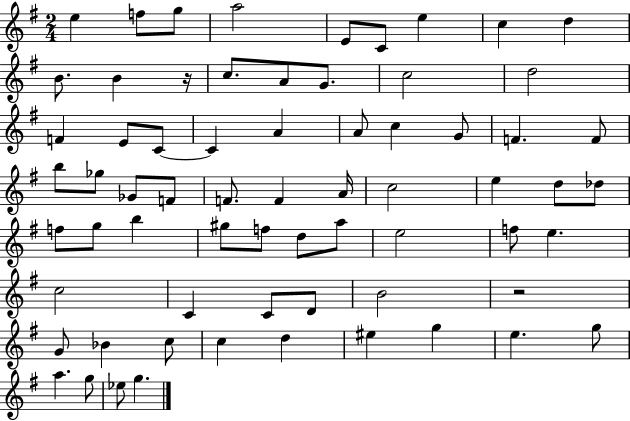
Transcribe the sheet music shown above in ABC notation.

X:1
T:
M:2/4
L:1/8
K:G
e2 =f g | a4 | E C e2 | c2 d2 |
B3/2 B2 z/2 | c3/2 A G3/2 | c4 | d4 |
=F2 E C- | C2 A2 | A c2 G | =F3 =F |
b _g _G =F | =F3/2 =F2 A/2 | c4 | e2 d _d |
=f g b2 | ^g =f d a | e4 | =f e3 |
c4 | C2 C D | B4 | z4 |
G _B2 c | c2 d2 | ^e2 g2 | e3 g |
a3 g | _e g3 |]